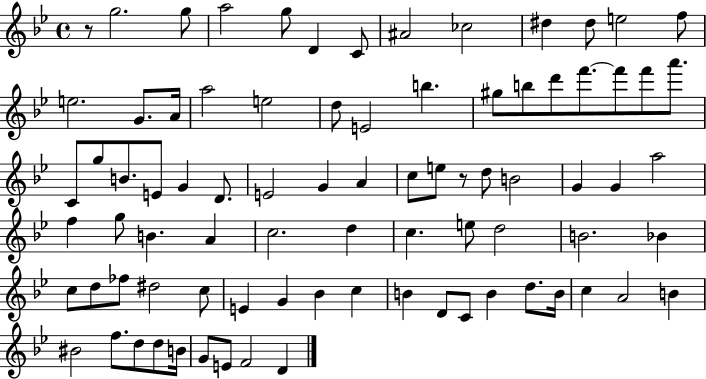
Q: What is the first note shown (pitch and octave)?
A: G5